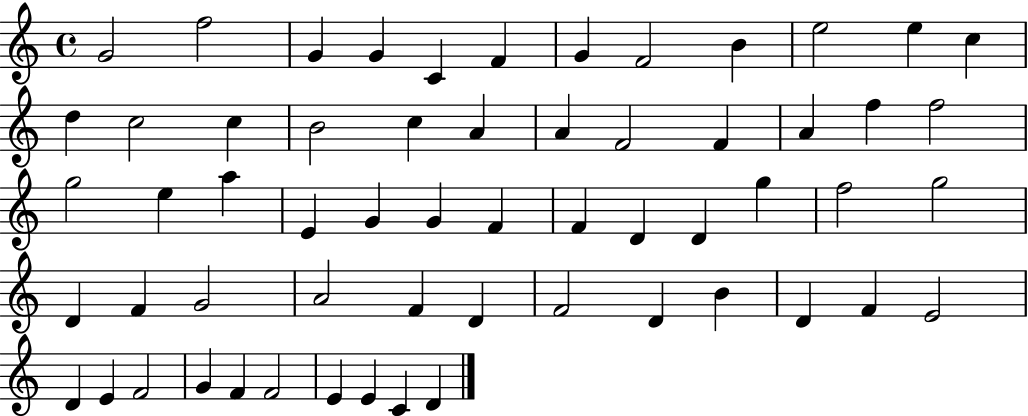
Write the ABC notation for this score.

X:1
T:
M:C
L:1/8
K:C
G4 f4 | G2 G2 C2 F2 | G2 F4 B2 | e4 e2 c2 |
d2 c4 c2 | B4 c2 A2 | A2 F4 F2 | A2 f2 f4 |
g4 e2 a2 | E2 G2 G2 F2 | F2 D2 D2 g2 | f4 g4 |
D2 F2 G4 | A4 F2 D2 | F4 D2 B2 | D2 F2 E4 |
D2 E2 F4 | G2 F2 F4 | E2 E2 C2 D2 |]